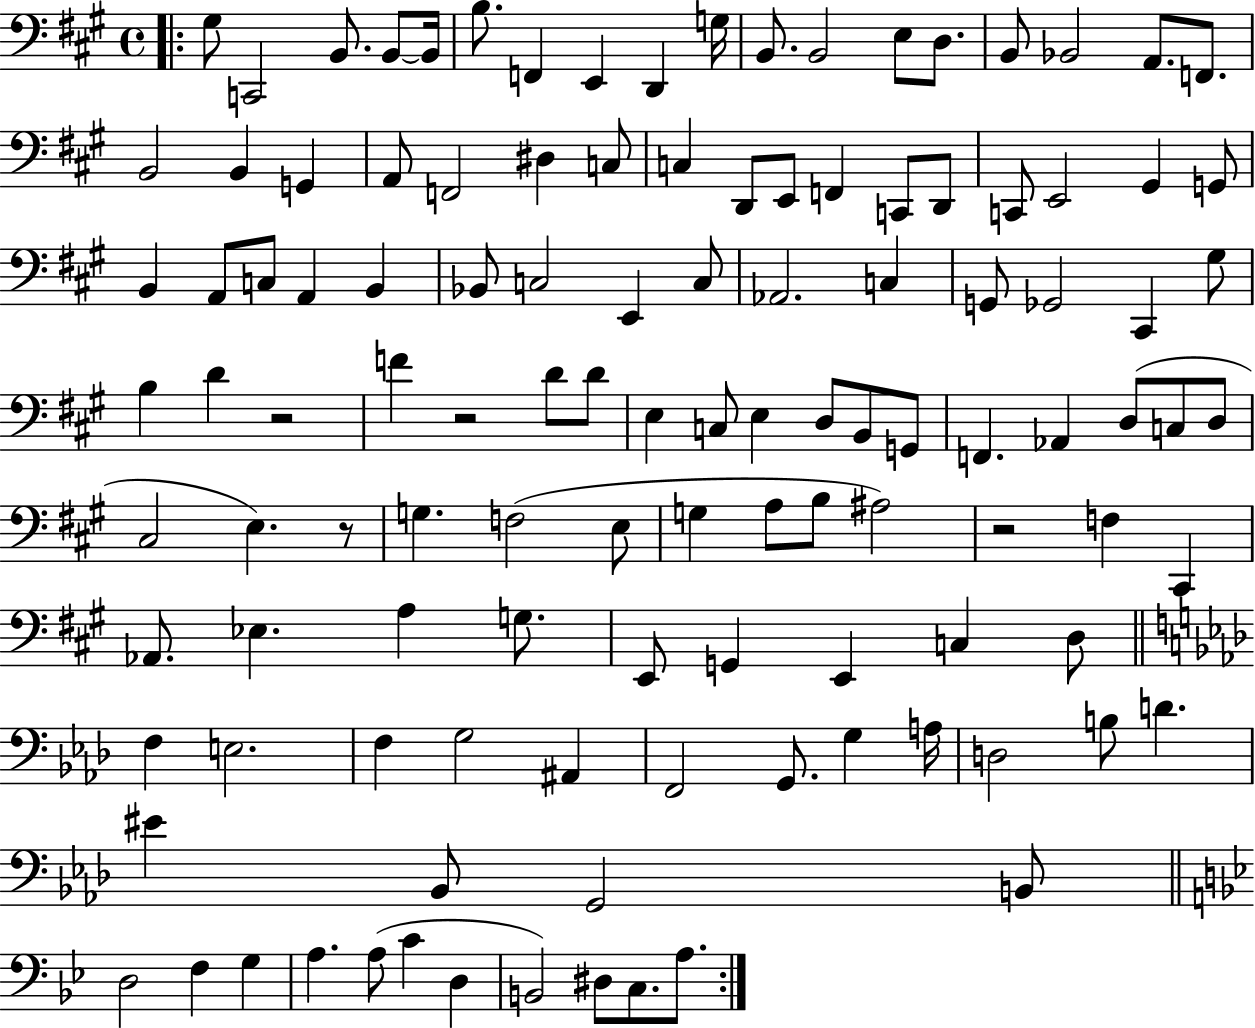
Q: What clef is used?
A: bass